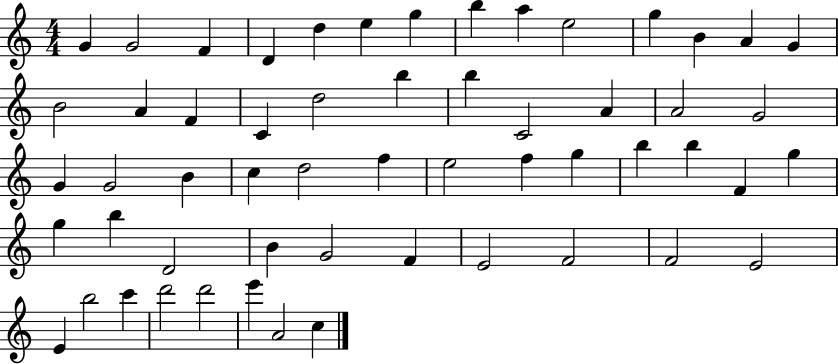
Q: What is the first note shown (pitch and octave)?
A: G4